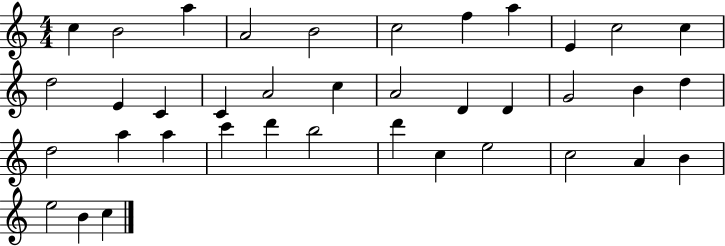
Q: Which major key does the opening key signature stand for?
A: C major